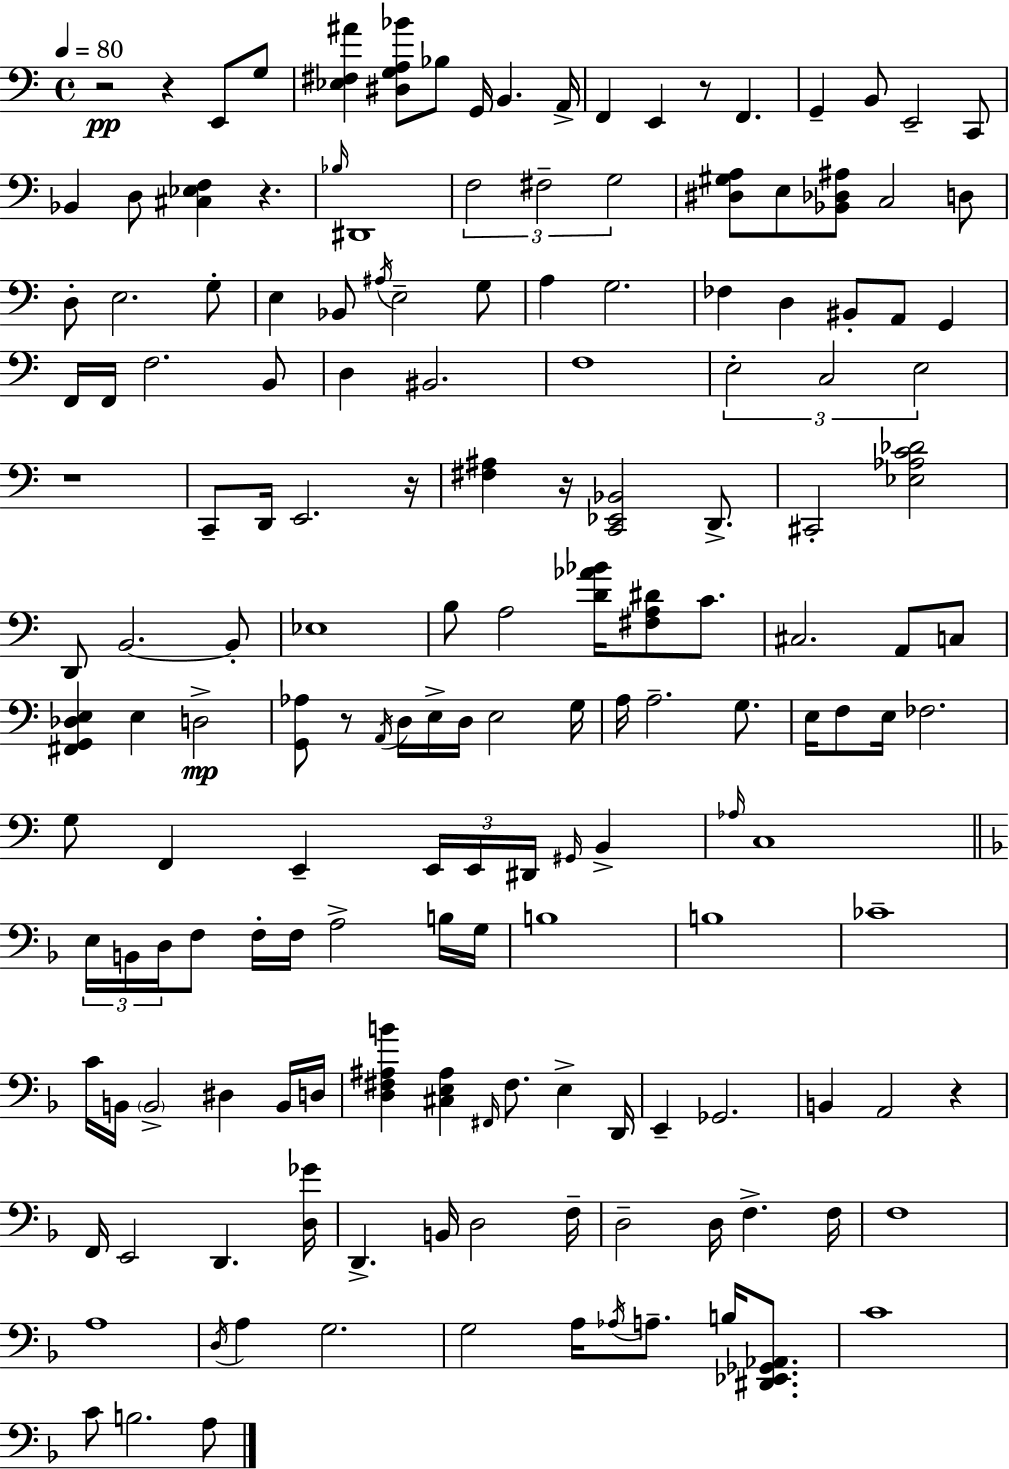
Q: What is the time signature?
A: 4/4